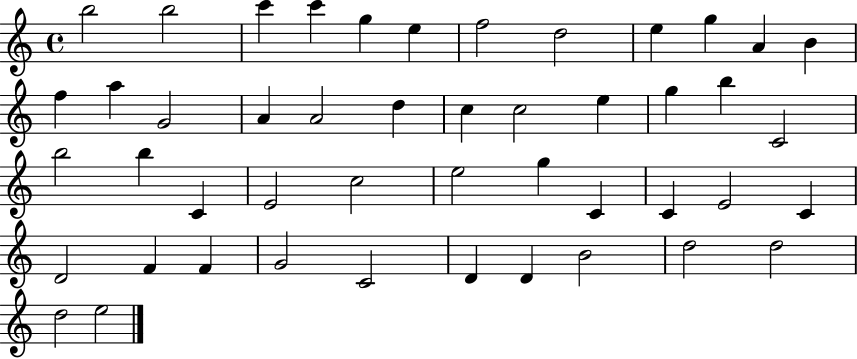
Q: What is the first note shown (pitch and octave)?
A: B5